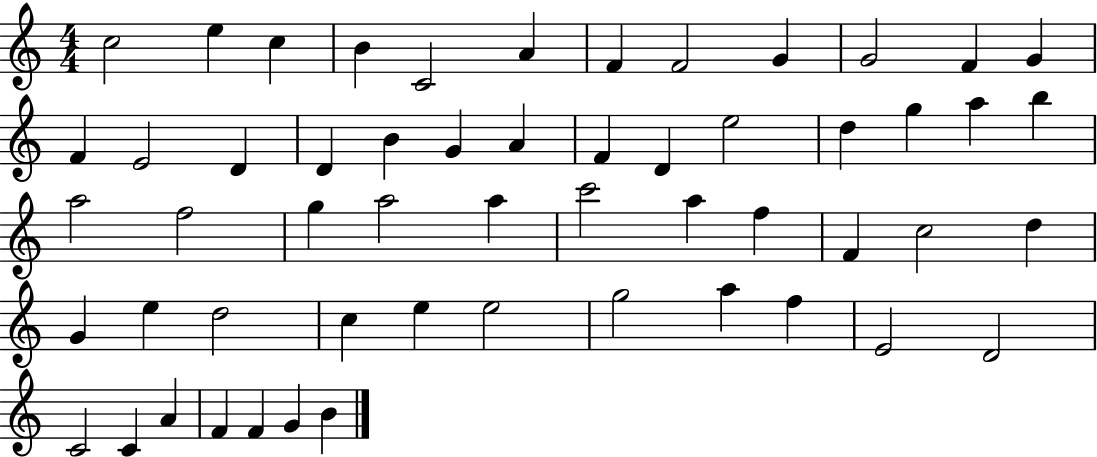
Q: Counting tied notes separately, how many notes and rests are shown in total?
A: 55